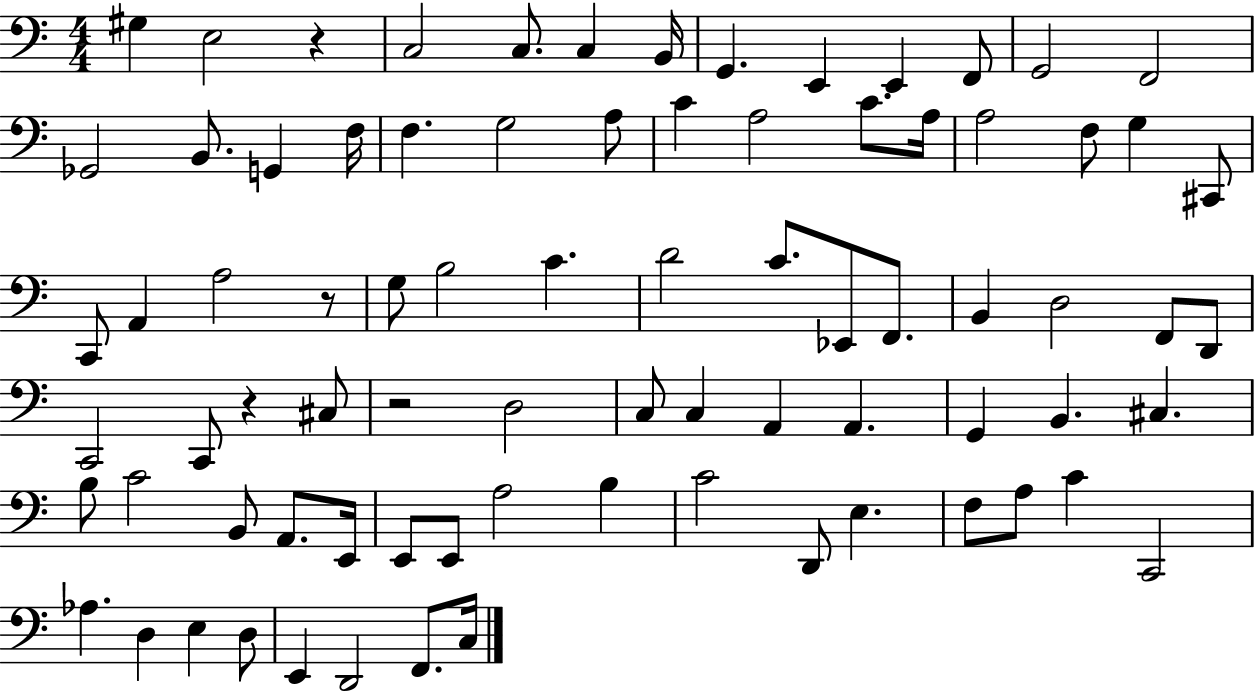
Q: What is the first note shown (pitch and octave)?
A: G#3